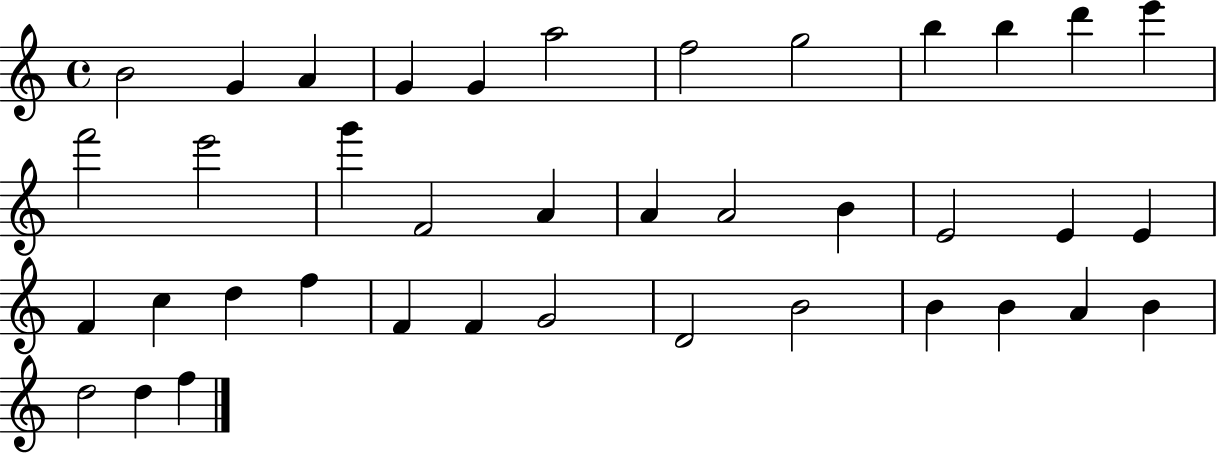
X:1
T:
M:C
L:1/8
K:C
B4 G2 A2 | G2 G2 a4 | f4 g4 | b2 b2 d'2 e'2 |
f'4 e'4 | g'2 F4 A2 | A2 A4 B2 | E4 E2 E2 |
F2 c2 d2 f2 | F2 F2 G4 | D4 B4 | B2 B2 A2 B2 |
d4 d2 f2 |]